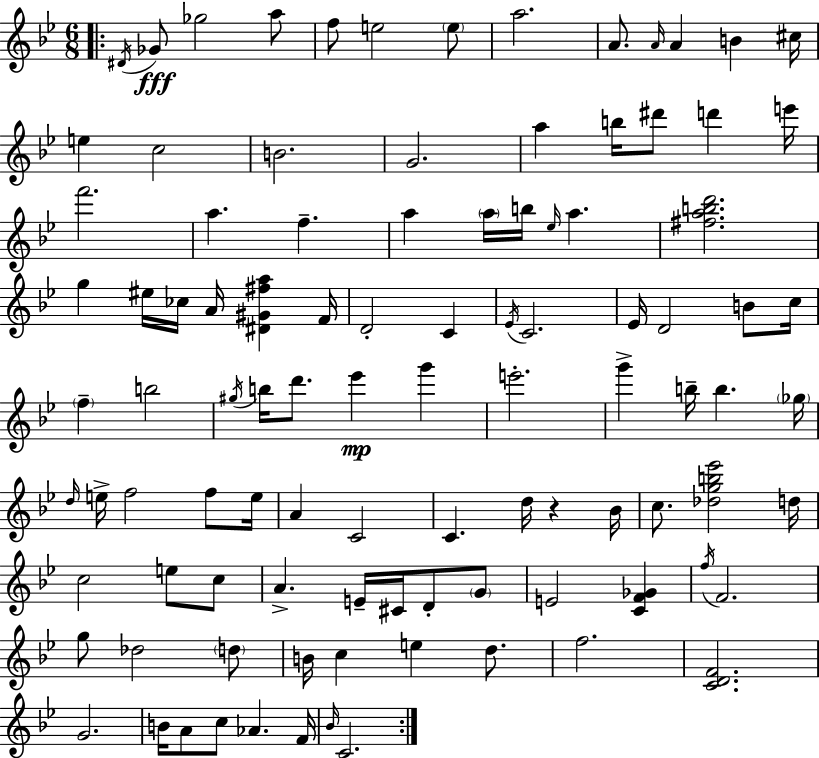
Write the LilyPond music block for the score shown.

{
  \clef treble
  \numericTimeSignature
  \time 6/8
  \key bes \major
  \repeat volta 2 { \bar ".|:" \acciaccatura { dis'16 }\fff ges'8 ges''2 a''8 | f''8 e''2 \parenthesize e''8 | a''2. | a'8. \grace { a'16 } a'4 b'4 cis''16 | \break e''4 c''2 | b'2. | g'2. | a''4 b''16 dis'''8 d'''4 e'''16 | \break f'''2. | a''4. f''4.-- | a''4 \parenthesize a''16 b''16 \grace { ees''16 } a''4. | <fis'' a'' b'' d'''>2. | \break g''4 eis''16 ces''16 a'16 <dis' gis' fis'' a''>4 f'16 | d'2-. c'4 | \acciaccatura { ees'16 } c'2. | ees'16 d'2 b'8 c''16 | \break \parenthesize f''4-- b''2 | \acciaccatura { gis''16 } b''16 d'''8. ees'''4\mp g'''4 | e'''2.-. | g'''4-> b''16-- b''4. \parenthesize ges''16 | \break \grace { d''16 } e''16-> f''2 f''8 e''16 | a'4 c'2 | c'4. d''16 r4 bes'16 | c''8. <des'' g'' b'' ees'''>2 d''16 | \break c''2 e''8 c''8 | a'4.-> e'16-- cis'16 d'8-. \parenthesize g'8 | e'2 <c' f' ges'>4 | \acciaccatura { f''16 } f'2. | \break g''8 des''2 \parenthesize d''8 | b'16 c''4 e''4 d''8. | f''2. | <c' d' f'>2. | \break g'2. | b'16 a'8 c''8 aes'4. f'16 | \grace { bes'16 } c'2. | }
}